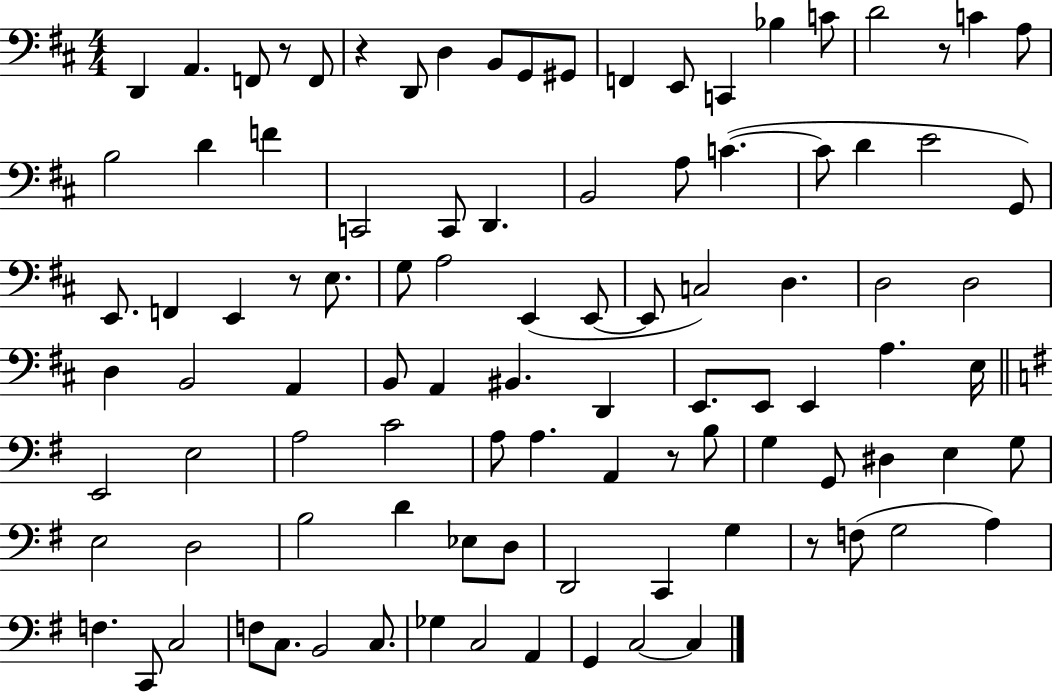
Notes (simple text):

D2/q A2/q. F2/e R/e F2/e R/q D2/e D3/q B2/e G2/e G#2/e F2/q E2/e C2/q Bb3/q C4/e D4/h R/e C4/q A3/e B3/h D4/q F4/q C2/h C2/e D2/q. B2/h A3/e C4/q. C4/e D4/q E4/h G2/e E2/e. F2/q E2/q R/e E3/e. G3/e A3/h E2/q E2/e E2/e C3/h D3/q. D3/h D3/h D3/q B2/h A2/q B2/e A2/q B#2/q. D2/q E2/e. E2/e E2/q A3/q. E3/s E2/h E3/h A3/h C4/h A3/e A3/q. A2/q R/e B3/e G3/q G2/e D#3/q E3/q G3/e E3/h D3/h B3/h D4/q Eb3/e D3/e D2/h C2/q G3/q R/e F3/e G3/h A3/q F3/q. C2/e C3/h F3/e C3/e. B2/h C3/e. Gb3/q C3/h A2/q G2/q C3/h C3/q